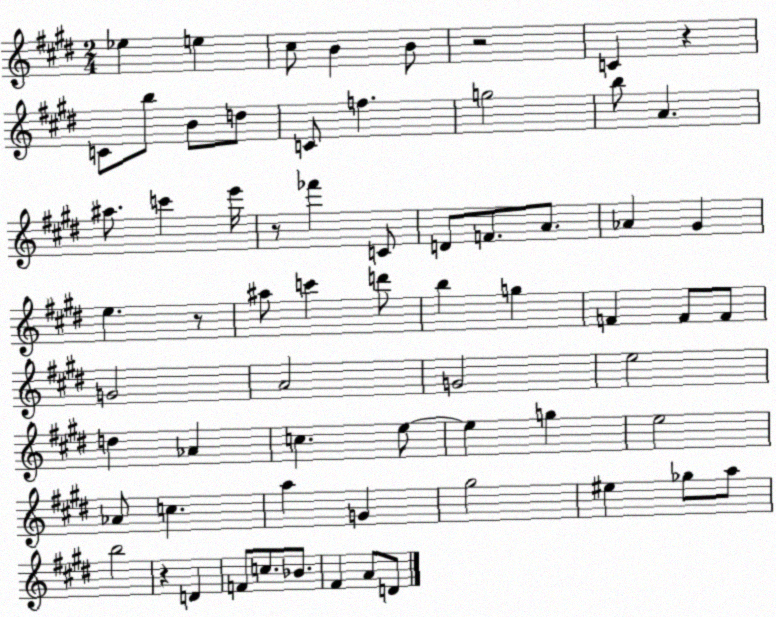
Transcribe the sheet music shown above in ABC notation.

X:1
T:
M:2/4
L:1/8
K:E
_e2 =e2 | c B2 B | z4 | =C2 z2 |
=C b B =d | =C =f3 | =g4 | b A3 |
^a3/2 =c'2 e'/2 | z _f'2 =C | =D =F3/2 A3/2 | _A2 G2 |
e3 z | ^a =c'2 =d' | b2 =g2 | =F2 =F =F |
=G4 | A4 | =G4 | e4 |
=d2 _A2 | =c3 e- | e2 =g2 | e4 |
_A =c3 | a2 =G2 | g4 | ^e2 _g a |
b4 | z2 =D2 | =F =c3/2 _B3/2 | F2 A =D |]